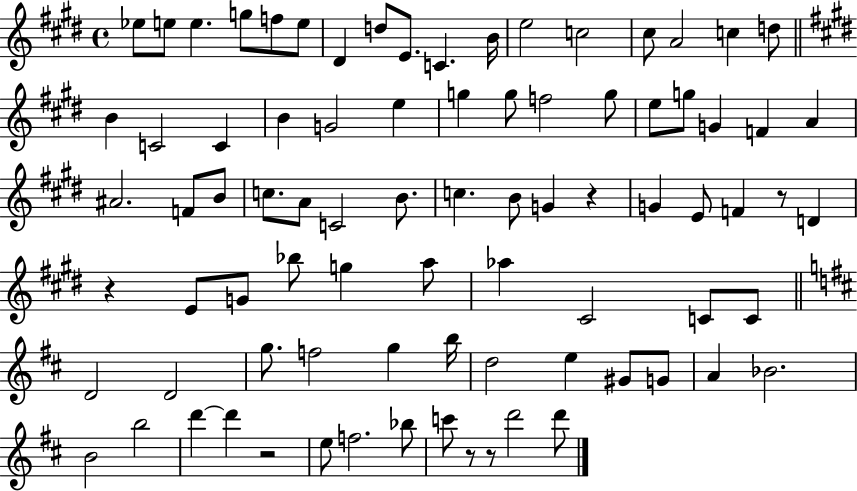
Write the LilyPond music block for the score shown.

{
  \clef treble
  \time 4/4
  \defaultTimeSignature
  \key e \major
  ees''8 e''8 e''4. g''8 f''8 e''8 | dis'4 d''8 e'8. c'4. b'16 | e''2 c''2 | cis''8 a'2 c''4 d''8 | \break \bar "||" \break \key e \major b'4 c'2 c'4 | b'4 g'2 e''4 | g''4 g''8 f''2 g''8 | e''8 g''8 g'4 f'4 a'4 | \break ais'2. f'8 b'8 | c''8. a'8 c'2 b'8. | c''4. b'8 g'4 r4 | g'4 e'8 f'4 r8 d'4 | \break r4 e'8 g'8 bes''8 g''4 a''8 | aes''4 cis'2 c'8 c'8 | \bar "||" \break \key d \major d'2 d'2 | g''8. f''2 g''4 b''16 | d''2 e''4 gis'8 g'8 | a'4 bes'2. | \break b'2 b''2 | d'''4~ d'''4 r2 | e''8 f''2. bes''8 | c'''8 r8 r8 d'''2 d'''8 | \break \bar "|."
}